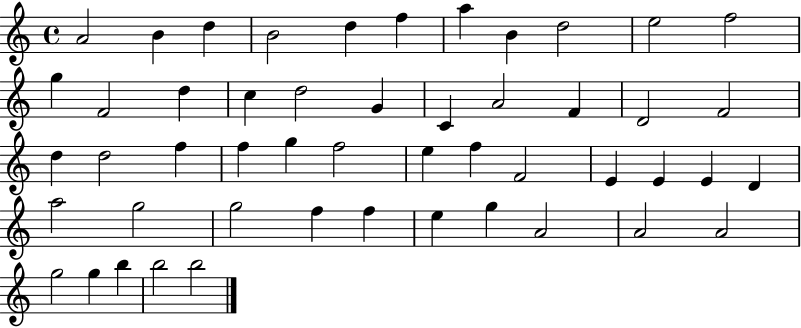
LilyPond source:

{
  \clef treble
  \time 4/4
  \defaultTimeSignature
  \key c \major
  a'2 b'4 d''4 | b'2 d''4 f''4 | a''4 b'4 d''2 | e''2 f''2 | \break g''4 f'2 d''4 | c''4 d''2 g'4 | c'4 a'2 f'4 | d'2 f'2 | \break d''4 d''2 f''4 | f''4 g''4 f''2 | e''4 f''4 f'2 | e'4 e'4 e'4 d'4 | \break a''2 g''2 | g''2 f''4 f''4 | e''4 g''4 a'2 | a'2 a'2 | \break g''2 g''4 b''4 | b''2 b''2 | \bar "|."
}